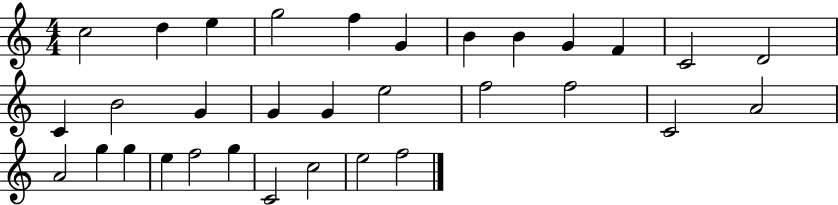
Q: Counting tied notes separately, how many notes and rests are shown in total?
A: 32